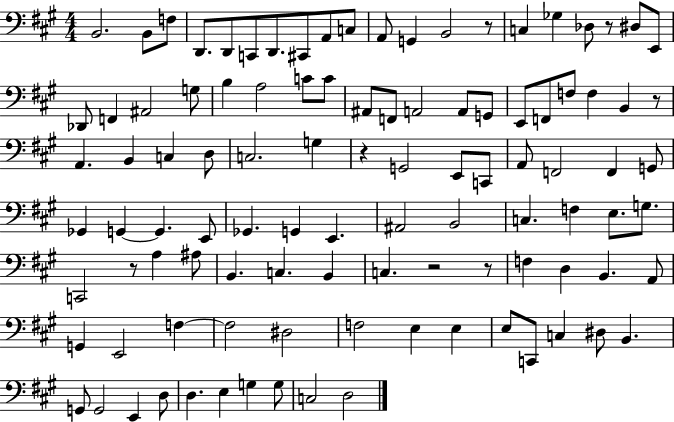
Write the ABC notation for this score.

X:1
T:
M:4/4
L:1/8
K:A clef=bass
B,,6 B,, =F, | D,,3/2 D,, =C,, D,,3/2 ^C,, A,, =C, | A,, =G,,2 B,,4 z | =C,2 _G,2 _D, z ^D, E,, |
_D,, =F,,2 ^A,,4 =G, | B,2 A,4 =C =C | ^A,, =F,, =A,,4 =A,, =G,, | E,, =F,, =F, =F,2 B,,2 z |
A,,3 B,,2 =C,2 D, | =C,6 =G,2 | z2 =G,,4 E,, =C,, | A,, =F,,4 =F,,2 =G,, |
_G,,2 =G,,2- =G,,3 E,, | _G,,3 =G,,2 E,,3 | ^A,,4 B,,4 | =C,3 =F,2 E,3/2 =G,3/2 |
=C,,4 z A,2 ^A, | B,,3 =C,3 B,,2 | =C,3 z4 z | =F,2 D,2 B,,3 A,, |
=G,,2 E,,4 =F,2- | =F,4 ^D,4 | =F,4 E,2 E,2 | E, =C,, =C,2 ^D, B,,3 |
=G,, =G,,4 E,,2 D, | D,3 E,2 =G,2 =G, | =C,4 D,4 |]